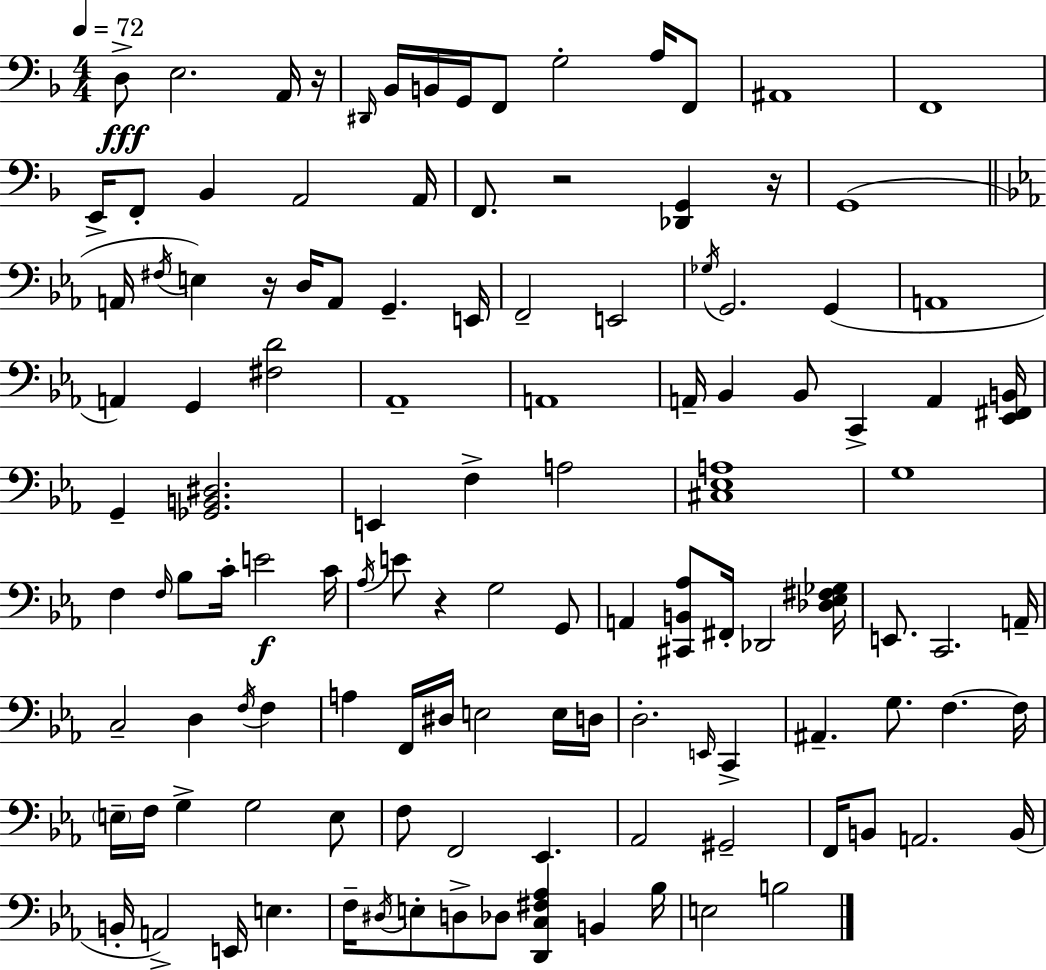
X:1
T:
M:4/4
L:1/8
Q:1/4=72
K:F clef=bass
!fff!!accent!D, E,6 A,,/2 z/2 | {^D,,/2} B,,/2 =B,,/2 G,,/2 F,, .G,4 A,/2 F,, | ^A,,8 | F,,8 |
!accent!E,,/2 .F,, B,,2 A,,4 A,,/2 | F,,3/2 z4 [_D,,G,,]2 z/2 | (G,,8 ||
K:Eb clef=bass
=A,,/2 {/^F,/2} =E,2) z/2 D,/2 =A,, !tenuto!G,,3 =E,,/2 | !tenuto!F,,4 =E,,4 | {/_G,/2} =G,,6 (=G,,2 | =A,,8 |
=A,,2) G,,2 [^F,D]4 | !tenuto!A,,8 | =A,,8 | !tenuto!=A,,/2 B,,2 B,, !accent!C,,2 =A,,2 [E,,^F,,=B,,]/2 |
!tenuto!G,,2 [_G,,=B,,^D,]6 | =E,,2 !accent!F,2 =A,4 | [^C,E,=A,]8 | G,8 |
F,2 {F,/2} B, .C/2 !f!=E4 C/2 | {/A,/2} =E z2 G,4 G,, | =A,,2 [^C,,=B,,_A,] .^F,,/2 _D,,4 [_D,E,^F,_G,]/2 | =E,,3/2 C,,6 !tenuto!=A,,/2 |
!tenuto!C,4 D,2 {/F,/2} F,2 | =A,2 F,,/2 ^D,/2 =E,4 =E,/2 =D,/2 | .D,6 {=E,,/2} !accent!C,,2 | !tenuto!^A,,3 G,3/2 F,3- F,/2 |
!tenuto!=E,/2 F,/2 !accent!G,2 G,4 =E, | F, F,,4 E,,3 | A,,4 !tenuto!^G,,4 | F,,/2 =B,, =A,,6 (=B,,/2 |
.=B,,/2 !accent!=A,,4) =E,,/2 =E,3 | !tenuto!F,/2 {/^D,/2} .=E, !accent!=D, _D, [=D,,C,^F,A,]2 =B,,2 _B,/2 | =E,4 =B,4 |]